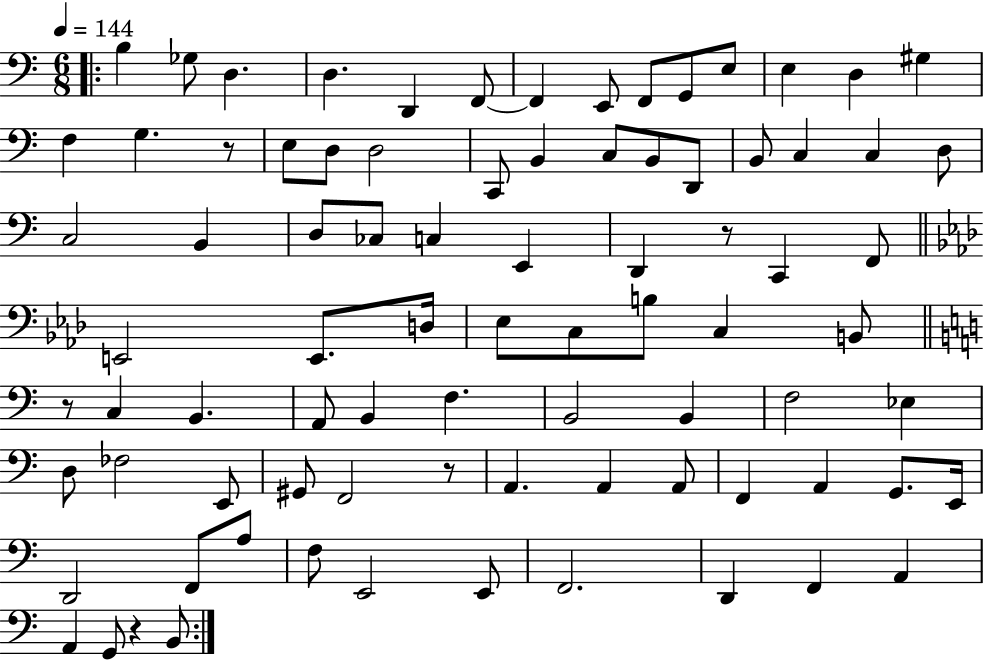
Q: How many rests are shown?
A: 5